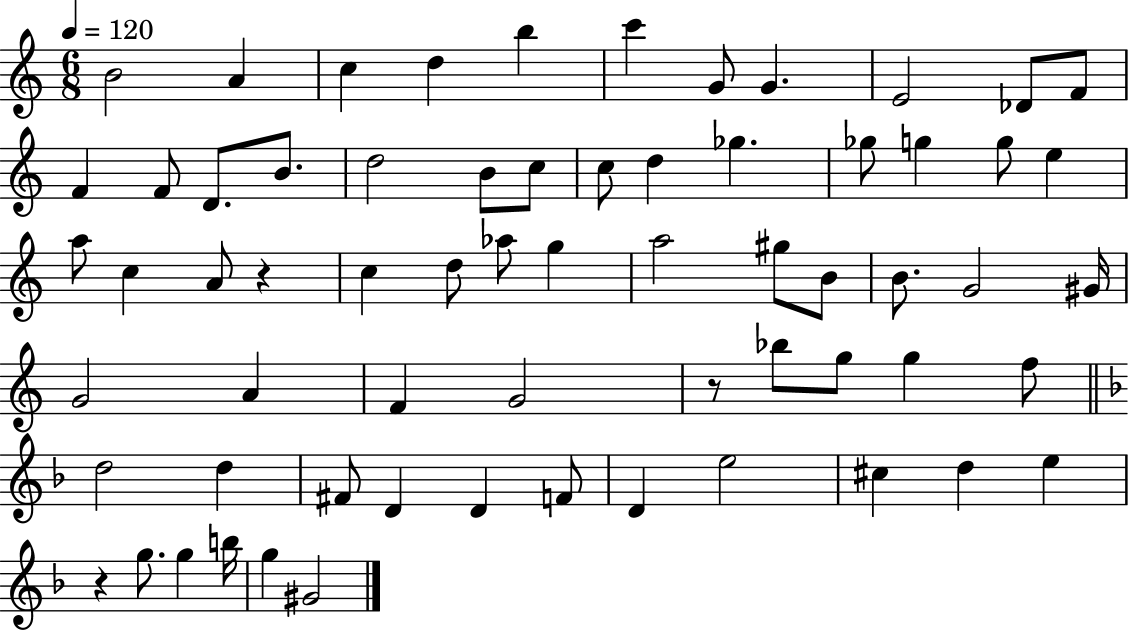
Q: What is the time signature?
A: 6/8